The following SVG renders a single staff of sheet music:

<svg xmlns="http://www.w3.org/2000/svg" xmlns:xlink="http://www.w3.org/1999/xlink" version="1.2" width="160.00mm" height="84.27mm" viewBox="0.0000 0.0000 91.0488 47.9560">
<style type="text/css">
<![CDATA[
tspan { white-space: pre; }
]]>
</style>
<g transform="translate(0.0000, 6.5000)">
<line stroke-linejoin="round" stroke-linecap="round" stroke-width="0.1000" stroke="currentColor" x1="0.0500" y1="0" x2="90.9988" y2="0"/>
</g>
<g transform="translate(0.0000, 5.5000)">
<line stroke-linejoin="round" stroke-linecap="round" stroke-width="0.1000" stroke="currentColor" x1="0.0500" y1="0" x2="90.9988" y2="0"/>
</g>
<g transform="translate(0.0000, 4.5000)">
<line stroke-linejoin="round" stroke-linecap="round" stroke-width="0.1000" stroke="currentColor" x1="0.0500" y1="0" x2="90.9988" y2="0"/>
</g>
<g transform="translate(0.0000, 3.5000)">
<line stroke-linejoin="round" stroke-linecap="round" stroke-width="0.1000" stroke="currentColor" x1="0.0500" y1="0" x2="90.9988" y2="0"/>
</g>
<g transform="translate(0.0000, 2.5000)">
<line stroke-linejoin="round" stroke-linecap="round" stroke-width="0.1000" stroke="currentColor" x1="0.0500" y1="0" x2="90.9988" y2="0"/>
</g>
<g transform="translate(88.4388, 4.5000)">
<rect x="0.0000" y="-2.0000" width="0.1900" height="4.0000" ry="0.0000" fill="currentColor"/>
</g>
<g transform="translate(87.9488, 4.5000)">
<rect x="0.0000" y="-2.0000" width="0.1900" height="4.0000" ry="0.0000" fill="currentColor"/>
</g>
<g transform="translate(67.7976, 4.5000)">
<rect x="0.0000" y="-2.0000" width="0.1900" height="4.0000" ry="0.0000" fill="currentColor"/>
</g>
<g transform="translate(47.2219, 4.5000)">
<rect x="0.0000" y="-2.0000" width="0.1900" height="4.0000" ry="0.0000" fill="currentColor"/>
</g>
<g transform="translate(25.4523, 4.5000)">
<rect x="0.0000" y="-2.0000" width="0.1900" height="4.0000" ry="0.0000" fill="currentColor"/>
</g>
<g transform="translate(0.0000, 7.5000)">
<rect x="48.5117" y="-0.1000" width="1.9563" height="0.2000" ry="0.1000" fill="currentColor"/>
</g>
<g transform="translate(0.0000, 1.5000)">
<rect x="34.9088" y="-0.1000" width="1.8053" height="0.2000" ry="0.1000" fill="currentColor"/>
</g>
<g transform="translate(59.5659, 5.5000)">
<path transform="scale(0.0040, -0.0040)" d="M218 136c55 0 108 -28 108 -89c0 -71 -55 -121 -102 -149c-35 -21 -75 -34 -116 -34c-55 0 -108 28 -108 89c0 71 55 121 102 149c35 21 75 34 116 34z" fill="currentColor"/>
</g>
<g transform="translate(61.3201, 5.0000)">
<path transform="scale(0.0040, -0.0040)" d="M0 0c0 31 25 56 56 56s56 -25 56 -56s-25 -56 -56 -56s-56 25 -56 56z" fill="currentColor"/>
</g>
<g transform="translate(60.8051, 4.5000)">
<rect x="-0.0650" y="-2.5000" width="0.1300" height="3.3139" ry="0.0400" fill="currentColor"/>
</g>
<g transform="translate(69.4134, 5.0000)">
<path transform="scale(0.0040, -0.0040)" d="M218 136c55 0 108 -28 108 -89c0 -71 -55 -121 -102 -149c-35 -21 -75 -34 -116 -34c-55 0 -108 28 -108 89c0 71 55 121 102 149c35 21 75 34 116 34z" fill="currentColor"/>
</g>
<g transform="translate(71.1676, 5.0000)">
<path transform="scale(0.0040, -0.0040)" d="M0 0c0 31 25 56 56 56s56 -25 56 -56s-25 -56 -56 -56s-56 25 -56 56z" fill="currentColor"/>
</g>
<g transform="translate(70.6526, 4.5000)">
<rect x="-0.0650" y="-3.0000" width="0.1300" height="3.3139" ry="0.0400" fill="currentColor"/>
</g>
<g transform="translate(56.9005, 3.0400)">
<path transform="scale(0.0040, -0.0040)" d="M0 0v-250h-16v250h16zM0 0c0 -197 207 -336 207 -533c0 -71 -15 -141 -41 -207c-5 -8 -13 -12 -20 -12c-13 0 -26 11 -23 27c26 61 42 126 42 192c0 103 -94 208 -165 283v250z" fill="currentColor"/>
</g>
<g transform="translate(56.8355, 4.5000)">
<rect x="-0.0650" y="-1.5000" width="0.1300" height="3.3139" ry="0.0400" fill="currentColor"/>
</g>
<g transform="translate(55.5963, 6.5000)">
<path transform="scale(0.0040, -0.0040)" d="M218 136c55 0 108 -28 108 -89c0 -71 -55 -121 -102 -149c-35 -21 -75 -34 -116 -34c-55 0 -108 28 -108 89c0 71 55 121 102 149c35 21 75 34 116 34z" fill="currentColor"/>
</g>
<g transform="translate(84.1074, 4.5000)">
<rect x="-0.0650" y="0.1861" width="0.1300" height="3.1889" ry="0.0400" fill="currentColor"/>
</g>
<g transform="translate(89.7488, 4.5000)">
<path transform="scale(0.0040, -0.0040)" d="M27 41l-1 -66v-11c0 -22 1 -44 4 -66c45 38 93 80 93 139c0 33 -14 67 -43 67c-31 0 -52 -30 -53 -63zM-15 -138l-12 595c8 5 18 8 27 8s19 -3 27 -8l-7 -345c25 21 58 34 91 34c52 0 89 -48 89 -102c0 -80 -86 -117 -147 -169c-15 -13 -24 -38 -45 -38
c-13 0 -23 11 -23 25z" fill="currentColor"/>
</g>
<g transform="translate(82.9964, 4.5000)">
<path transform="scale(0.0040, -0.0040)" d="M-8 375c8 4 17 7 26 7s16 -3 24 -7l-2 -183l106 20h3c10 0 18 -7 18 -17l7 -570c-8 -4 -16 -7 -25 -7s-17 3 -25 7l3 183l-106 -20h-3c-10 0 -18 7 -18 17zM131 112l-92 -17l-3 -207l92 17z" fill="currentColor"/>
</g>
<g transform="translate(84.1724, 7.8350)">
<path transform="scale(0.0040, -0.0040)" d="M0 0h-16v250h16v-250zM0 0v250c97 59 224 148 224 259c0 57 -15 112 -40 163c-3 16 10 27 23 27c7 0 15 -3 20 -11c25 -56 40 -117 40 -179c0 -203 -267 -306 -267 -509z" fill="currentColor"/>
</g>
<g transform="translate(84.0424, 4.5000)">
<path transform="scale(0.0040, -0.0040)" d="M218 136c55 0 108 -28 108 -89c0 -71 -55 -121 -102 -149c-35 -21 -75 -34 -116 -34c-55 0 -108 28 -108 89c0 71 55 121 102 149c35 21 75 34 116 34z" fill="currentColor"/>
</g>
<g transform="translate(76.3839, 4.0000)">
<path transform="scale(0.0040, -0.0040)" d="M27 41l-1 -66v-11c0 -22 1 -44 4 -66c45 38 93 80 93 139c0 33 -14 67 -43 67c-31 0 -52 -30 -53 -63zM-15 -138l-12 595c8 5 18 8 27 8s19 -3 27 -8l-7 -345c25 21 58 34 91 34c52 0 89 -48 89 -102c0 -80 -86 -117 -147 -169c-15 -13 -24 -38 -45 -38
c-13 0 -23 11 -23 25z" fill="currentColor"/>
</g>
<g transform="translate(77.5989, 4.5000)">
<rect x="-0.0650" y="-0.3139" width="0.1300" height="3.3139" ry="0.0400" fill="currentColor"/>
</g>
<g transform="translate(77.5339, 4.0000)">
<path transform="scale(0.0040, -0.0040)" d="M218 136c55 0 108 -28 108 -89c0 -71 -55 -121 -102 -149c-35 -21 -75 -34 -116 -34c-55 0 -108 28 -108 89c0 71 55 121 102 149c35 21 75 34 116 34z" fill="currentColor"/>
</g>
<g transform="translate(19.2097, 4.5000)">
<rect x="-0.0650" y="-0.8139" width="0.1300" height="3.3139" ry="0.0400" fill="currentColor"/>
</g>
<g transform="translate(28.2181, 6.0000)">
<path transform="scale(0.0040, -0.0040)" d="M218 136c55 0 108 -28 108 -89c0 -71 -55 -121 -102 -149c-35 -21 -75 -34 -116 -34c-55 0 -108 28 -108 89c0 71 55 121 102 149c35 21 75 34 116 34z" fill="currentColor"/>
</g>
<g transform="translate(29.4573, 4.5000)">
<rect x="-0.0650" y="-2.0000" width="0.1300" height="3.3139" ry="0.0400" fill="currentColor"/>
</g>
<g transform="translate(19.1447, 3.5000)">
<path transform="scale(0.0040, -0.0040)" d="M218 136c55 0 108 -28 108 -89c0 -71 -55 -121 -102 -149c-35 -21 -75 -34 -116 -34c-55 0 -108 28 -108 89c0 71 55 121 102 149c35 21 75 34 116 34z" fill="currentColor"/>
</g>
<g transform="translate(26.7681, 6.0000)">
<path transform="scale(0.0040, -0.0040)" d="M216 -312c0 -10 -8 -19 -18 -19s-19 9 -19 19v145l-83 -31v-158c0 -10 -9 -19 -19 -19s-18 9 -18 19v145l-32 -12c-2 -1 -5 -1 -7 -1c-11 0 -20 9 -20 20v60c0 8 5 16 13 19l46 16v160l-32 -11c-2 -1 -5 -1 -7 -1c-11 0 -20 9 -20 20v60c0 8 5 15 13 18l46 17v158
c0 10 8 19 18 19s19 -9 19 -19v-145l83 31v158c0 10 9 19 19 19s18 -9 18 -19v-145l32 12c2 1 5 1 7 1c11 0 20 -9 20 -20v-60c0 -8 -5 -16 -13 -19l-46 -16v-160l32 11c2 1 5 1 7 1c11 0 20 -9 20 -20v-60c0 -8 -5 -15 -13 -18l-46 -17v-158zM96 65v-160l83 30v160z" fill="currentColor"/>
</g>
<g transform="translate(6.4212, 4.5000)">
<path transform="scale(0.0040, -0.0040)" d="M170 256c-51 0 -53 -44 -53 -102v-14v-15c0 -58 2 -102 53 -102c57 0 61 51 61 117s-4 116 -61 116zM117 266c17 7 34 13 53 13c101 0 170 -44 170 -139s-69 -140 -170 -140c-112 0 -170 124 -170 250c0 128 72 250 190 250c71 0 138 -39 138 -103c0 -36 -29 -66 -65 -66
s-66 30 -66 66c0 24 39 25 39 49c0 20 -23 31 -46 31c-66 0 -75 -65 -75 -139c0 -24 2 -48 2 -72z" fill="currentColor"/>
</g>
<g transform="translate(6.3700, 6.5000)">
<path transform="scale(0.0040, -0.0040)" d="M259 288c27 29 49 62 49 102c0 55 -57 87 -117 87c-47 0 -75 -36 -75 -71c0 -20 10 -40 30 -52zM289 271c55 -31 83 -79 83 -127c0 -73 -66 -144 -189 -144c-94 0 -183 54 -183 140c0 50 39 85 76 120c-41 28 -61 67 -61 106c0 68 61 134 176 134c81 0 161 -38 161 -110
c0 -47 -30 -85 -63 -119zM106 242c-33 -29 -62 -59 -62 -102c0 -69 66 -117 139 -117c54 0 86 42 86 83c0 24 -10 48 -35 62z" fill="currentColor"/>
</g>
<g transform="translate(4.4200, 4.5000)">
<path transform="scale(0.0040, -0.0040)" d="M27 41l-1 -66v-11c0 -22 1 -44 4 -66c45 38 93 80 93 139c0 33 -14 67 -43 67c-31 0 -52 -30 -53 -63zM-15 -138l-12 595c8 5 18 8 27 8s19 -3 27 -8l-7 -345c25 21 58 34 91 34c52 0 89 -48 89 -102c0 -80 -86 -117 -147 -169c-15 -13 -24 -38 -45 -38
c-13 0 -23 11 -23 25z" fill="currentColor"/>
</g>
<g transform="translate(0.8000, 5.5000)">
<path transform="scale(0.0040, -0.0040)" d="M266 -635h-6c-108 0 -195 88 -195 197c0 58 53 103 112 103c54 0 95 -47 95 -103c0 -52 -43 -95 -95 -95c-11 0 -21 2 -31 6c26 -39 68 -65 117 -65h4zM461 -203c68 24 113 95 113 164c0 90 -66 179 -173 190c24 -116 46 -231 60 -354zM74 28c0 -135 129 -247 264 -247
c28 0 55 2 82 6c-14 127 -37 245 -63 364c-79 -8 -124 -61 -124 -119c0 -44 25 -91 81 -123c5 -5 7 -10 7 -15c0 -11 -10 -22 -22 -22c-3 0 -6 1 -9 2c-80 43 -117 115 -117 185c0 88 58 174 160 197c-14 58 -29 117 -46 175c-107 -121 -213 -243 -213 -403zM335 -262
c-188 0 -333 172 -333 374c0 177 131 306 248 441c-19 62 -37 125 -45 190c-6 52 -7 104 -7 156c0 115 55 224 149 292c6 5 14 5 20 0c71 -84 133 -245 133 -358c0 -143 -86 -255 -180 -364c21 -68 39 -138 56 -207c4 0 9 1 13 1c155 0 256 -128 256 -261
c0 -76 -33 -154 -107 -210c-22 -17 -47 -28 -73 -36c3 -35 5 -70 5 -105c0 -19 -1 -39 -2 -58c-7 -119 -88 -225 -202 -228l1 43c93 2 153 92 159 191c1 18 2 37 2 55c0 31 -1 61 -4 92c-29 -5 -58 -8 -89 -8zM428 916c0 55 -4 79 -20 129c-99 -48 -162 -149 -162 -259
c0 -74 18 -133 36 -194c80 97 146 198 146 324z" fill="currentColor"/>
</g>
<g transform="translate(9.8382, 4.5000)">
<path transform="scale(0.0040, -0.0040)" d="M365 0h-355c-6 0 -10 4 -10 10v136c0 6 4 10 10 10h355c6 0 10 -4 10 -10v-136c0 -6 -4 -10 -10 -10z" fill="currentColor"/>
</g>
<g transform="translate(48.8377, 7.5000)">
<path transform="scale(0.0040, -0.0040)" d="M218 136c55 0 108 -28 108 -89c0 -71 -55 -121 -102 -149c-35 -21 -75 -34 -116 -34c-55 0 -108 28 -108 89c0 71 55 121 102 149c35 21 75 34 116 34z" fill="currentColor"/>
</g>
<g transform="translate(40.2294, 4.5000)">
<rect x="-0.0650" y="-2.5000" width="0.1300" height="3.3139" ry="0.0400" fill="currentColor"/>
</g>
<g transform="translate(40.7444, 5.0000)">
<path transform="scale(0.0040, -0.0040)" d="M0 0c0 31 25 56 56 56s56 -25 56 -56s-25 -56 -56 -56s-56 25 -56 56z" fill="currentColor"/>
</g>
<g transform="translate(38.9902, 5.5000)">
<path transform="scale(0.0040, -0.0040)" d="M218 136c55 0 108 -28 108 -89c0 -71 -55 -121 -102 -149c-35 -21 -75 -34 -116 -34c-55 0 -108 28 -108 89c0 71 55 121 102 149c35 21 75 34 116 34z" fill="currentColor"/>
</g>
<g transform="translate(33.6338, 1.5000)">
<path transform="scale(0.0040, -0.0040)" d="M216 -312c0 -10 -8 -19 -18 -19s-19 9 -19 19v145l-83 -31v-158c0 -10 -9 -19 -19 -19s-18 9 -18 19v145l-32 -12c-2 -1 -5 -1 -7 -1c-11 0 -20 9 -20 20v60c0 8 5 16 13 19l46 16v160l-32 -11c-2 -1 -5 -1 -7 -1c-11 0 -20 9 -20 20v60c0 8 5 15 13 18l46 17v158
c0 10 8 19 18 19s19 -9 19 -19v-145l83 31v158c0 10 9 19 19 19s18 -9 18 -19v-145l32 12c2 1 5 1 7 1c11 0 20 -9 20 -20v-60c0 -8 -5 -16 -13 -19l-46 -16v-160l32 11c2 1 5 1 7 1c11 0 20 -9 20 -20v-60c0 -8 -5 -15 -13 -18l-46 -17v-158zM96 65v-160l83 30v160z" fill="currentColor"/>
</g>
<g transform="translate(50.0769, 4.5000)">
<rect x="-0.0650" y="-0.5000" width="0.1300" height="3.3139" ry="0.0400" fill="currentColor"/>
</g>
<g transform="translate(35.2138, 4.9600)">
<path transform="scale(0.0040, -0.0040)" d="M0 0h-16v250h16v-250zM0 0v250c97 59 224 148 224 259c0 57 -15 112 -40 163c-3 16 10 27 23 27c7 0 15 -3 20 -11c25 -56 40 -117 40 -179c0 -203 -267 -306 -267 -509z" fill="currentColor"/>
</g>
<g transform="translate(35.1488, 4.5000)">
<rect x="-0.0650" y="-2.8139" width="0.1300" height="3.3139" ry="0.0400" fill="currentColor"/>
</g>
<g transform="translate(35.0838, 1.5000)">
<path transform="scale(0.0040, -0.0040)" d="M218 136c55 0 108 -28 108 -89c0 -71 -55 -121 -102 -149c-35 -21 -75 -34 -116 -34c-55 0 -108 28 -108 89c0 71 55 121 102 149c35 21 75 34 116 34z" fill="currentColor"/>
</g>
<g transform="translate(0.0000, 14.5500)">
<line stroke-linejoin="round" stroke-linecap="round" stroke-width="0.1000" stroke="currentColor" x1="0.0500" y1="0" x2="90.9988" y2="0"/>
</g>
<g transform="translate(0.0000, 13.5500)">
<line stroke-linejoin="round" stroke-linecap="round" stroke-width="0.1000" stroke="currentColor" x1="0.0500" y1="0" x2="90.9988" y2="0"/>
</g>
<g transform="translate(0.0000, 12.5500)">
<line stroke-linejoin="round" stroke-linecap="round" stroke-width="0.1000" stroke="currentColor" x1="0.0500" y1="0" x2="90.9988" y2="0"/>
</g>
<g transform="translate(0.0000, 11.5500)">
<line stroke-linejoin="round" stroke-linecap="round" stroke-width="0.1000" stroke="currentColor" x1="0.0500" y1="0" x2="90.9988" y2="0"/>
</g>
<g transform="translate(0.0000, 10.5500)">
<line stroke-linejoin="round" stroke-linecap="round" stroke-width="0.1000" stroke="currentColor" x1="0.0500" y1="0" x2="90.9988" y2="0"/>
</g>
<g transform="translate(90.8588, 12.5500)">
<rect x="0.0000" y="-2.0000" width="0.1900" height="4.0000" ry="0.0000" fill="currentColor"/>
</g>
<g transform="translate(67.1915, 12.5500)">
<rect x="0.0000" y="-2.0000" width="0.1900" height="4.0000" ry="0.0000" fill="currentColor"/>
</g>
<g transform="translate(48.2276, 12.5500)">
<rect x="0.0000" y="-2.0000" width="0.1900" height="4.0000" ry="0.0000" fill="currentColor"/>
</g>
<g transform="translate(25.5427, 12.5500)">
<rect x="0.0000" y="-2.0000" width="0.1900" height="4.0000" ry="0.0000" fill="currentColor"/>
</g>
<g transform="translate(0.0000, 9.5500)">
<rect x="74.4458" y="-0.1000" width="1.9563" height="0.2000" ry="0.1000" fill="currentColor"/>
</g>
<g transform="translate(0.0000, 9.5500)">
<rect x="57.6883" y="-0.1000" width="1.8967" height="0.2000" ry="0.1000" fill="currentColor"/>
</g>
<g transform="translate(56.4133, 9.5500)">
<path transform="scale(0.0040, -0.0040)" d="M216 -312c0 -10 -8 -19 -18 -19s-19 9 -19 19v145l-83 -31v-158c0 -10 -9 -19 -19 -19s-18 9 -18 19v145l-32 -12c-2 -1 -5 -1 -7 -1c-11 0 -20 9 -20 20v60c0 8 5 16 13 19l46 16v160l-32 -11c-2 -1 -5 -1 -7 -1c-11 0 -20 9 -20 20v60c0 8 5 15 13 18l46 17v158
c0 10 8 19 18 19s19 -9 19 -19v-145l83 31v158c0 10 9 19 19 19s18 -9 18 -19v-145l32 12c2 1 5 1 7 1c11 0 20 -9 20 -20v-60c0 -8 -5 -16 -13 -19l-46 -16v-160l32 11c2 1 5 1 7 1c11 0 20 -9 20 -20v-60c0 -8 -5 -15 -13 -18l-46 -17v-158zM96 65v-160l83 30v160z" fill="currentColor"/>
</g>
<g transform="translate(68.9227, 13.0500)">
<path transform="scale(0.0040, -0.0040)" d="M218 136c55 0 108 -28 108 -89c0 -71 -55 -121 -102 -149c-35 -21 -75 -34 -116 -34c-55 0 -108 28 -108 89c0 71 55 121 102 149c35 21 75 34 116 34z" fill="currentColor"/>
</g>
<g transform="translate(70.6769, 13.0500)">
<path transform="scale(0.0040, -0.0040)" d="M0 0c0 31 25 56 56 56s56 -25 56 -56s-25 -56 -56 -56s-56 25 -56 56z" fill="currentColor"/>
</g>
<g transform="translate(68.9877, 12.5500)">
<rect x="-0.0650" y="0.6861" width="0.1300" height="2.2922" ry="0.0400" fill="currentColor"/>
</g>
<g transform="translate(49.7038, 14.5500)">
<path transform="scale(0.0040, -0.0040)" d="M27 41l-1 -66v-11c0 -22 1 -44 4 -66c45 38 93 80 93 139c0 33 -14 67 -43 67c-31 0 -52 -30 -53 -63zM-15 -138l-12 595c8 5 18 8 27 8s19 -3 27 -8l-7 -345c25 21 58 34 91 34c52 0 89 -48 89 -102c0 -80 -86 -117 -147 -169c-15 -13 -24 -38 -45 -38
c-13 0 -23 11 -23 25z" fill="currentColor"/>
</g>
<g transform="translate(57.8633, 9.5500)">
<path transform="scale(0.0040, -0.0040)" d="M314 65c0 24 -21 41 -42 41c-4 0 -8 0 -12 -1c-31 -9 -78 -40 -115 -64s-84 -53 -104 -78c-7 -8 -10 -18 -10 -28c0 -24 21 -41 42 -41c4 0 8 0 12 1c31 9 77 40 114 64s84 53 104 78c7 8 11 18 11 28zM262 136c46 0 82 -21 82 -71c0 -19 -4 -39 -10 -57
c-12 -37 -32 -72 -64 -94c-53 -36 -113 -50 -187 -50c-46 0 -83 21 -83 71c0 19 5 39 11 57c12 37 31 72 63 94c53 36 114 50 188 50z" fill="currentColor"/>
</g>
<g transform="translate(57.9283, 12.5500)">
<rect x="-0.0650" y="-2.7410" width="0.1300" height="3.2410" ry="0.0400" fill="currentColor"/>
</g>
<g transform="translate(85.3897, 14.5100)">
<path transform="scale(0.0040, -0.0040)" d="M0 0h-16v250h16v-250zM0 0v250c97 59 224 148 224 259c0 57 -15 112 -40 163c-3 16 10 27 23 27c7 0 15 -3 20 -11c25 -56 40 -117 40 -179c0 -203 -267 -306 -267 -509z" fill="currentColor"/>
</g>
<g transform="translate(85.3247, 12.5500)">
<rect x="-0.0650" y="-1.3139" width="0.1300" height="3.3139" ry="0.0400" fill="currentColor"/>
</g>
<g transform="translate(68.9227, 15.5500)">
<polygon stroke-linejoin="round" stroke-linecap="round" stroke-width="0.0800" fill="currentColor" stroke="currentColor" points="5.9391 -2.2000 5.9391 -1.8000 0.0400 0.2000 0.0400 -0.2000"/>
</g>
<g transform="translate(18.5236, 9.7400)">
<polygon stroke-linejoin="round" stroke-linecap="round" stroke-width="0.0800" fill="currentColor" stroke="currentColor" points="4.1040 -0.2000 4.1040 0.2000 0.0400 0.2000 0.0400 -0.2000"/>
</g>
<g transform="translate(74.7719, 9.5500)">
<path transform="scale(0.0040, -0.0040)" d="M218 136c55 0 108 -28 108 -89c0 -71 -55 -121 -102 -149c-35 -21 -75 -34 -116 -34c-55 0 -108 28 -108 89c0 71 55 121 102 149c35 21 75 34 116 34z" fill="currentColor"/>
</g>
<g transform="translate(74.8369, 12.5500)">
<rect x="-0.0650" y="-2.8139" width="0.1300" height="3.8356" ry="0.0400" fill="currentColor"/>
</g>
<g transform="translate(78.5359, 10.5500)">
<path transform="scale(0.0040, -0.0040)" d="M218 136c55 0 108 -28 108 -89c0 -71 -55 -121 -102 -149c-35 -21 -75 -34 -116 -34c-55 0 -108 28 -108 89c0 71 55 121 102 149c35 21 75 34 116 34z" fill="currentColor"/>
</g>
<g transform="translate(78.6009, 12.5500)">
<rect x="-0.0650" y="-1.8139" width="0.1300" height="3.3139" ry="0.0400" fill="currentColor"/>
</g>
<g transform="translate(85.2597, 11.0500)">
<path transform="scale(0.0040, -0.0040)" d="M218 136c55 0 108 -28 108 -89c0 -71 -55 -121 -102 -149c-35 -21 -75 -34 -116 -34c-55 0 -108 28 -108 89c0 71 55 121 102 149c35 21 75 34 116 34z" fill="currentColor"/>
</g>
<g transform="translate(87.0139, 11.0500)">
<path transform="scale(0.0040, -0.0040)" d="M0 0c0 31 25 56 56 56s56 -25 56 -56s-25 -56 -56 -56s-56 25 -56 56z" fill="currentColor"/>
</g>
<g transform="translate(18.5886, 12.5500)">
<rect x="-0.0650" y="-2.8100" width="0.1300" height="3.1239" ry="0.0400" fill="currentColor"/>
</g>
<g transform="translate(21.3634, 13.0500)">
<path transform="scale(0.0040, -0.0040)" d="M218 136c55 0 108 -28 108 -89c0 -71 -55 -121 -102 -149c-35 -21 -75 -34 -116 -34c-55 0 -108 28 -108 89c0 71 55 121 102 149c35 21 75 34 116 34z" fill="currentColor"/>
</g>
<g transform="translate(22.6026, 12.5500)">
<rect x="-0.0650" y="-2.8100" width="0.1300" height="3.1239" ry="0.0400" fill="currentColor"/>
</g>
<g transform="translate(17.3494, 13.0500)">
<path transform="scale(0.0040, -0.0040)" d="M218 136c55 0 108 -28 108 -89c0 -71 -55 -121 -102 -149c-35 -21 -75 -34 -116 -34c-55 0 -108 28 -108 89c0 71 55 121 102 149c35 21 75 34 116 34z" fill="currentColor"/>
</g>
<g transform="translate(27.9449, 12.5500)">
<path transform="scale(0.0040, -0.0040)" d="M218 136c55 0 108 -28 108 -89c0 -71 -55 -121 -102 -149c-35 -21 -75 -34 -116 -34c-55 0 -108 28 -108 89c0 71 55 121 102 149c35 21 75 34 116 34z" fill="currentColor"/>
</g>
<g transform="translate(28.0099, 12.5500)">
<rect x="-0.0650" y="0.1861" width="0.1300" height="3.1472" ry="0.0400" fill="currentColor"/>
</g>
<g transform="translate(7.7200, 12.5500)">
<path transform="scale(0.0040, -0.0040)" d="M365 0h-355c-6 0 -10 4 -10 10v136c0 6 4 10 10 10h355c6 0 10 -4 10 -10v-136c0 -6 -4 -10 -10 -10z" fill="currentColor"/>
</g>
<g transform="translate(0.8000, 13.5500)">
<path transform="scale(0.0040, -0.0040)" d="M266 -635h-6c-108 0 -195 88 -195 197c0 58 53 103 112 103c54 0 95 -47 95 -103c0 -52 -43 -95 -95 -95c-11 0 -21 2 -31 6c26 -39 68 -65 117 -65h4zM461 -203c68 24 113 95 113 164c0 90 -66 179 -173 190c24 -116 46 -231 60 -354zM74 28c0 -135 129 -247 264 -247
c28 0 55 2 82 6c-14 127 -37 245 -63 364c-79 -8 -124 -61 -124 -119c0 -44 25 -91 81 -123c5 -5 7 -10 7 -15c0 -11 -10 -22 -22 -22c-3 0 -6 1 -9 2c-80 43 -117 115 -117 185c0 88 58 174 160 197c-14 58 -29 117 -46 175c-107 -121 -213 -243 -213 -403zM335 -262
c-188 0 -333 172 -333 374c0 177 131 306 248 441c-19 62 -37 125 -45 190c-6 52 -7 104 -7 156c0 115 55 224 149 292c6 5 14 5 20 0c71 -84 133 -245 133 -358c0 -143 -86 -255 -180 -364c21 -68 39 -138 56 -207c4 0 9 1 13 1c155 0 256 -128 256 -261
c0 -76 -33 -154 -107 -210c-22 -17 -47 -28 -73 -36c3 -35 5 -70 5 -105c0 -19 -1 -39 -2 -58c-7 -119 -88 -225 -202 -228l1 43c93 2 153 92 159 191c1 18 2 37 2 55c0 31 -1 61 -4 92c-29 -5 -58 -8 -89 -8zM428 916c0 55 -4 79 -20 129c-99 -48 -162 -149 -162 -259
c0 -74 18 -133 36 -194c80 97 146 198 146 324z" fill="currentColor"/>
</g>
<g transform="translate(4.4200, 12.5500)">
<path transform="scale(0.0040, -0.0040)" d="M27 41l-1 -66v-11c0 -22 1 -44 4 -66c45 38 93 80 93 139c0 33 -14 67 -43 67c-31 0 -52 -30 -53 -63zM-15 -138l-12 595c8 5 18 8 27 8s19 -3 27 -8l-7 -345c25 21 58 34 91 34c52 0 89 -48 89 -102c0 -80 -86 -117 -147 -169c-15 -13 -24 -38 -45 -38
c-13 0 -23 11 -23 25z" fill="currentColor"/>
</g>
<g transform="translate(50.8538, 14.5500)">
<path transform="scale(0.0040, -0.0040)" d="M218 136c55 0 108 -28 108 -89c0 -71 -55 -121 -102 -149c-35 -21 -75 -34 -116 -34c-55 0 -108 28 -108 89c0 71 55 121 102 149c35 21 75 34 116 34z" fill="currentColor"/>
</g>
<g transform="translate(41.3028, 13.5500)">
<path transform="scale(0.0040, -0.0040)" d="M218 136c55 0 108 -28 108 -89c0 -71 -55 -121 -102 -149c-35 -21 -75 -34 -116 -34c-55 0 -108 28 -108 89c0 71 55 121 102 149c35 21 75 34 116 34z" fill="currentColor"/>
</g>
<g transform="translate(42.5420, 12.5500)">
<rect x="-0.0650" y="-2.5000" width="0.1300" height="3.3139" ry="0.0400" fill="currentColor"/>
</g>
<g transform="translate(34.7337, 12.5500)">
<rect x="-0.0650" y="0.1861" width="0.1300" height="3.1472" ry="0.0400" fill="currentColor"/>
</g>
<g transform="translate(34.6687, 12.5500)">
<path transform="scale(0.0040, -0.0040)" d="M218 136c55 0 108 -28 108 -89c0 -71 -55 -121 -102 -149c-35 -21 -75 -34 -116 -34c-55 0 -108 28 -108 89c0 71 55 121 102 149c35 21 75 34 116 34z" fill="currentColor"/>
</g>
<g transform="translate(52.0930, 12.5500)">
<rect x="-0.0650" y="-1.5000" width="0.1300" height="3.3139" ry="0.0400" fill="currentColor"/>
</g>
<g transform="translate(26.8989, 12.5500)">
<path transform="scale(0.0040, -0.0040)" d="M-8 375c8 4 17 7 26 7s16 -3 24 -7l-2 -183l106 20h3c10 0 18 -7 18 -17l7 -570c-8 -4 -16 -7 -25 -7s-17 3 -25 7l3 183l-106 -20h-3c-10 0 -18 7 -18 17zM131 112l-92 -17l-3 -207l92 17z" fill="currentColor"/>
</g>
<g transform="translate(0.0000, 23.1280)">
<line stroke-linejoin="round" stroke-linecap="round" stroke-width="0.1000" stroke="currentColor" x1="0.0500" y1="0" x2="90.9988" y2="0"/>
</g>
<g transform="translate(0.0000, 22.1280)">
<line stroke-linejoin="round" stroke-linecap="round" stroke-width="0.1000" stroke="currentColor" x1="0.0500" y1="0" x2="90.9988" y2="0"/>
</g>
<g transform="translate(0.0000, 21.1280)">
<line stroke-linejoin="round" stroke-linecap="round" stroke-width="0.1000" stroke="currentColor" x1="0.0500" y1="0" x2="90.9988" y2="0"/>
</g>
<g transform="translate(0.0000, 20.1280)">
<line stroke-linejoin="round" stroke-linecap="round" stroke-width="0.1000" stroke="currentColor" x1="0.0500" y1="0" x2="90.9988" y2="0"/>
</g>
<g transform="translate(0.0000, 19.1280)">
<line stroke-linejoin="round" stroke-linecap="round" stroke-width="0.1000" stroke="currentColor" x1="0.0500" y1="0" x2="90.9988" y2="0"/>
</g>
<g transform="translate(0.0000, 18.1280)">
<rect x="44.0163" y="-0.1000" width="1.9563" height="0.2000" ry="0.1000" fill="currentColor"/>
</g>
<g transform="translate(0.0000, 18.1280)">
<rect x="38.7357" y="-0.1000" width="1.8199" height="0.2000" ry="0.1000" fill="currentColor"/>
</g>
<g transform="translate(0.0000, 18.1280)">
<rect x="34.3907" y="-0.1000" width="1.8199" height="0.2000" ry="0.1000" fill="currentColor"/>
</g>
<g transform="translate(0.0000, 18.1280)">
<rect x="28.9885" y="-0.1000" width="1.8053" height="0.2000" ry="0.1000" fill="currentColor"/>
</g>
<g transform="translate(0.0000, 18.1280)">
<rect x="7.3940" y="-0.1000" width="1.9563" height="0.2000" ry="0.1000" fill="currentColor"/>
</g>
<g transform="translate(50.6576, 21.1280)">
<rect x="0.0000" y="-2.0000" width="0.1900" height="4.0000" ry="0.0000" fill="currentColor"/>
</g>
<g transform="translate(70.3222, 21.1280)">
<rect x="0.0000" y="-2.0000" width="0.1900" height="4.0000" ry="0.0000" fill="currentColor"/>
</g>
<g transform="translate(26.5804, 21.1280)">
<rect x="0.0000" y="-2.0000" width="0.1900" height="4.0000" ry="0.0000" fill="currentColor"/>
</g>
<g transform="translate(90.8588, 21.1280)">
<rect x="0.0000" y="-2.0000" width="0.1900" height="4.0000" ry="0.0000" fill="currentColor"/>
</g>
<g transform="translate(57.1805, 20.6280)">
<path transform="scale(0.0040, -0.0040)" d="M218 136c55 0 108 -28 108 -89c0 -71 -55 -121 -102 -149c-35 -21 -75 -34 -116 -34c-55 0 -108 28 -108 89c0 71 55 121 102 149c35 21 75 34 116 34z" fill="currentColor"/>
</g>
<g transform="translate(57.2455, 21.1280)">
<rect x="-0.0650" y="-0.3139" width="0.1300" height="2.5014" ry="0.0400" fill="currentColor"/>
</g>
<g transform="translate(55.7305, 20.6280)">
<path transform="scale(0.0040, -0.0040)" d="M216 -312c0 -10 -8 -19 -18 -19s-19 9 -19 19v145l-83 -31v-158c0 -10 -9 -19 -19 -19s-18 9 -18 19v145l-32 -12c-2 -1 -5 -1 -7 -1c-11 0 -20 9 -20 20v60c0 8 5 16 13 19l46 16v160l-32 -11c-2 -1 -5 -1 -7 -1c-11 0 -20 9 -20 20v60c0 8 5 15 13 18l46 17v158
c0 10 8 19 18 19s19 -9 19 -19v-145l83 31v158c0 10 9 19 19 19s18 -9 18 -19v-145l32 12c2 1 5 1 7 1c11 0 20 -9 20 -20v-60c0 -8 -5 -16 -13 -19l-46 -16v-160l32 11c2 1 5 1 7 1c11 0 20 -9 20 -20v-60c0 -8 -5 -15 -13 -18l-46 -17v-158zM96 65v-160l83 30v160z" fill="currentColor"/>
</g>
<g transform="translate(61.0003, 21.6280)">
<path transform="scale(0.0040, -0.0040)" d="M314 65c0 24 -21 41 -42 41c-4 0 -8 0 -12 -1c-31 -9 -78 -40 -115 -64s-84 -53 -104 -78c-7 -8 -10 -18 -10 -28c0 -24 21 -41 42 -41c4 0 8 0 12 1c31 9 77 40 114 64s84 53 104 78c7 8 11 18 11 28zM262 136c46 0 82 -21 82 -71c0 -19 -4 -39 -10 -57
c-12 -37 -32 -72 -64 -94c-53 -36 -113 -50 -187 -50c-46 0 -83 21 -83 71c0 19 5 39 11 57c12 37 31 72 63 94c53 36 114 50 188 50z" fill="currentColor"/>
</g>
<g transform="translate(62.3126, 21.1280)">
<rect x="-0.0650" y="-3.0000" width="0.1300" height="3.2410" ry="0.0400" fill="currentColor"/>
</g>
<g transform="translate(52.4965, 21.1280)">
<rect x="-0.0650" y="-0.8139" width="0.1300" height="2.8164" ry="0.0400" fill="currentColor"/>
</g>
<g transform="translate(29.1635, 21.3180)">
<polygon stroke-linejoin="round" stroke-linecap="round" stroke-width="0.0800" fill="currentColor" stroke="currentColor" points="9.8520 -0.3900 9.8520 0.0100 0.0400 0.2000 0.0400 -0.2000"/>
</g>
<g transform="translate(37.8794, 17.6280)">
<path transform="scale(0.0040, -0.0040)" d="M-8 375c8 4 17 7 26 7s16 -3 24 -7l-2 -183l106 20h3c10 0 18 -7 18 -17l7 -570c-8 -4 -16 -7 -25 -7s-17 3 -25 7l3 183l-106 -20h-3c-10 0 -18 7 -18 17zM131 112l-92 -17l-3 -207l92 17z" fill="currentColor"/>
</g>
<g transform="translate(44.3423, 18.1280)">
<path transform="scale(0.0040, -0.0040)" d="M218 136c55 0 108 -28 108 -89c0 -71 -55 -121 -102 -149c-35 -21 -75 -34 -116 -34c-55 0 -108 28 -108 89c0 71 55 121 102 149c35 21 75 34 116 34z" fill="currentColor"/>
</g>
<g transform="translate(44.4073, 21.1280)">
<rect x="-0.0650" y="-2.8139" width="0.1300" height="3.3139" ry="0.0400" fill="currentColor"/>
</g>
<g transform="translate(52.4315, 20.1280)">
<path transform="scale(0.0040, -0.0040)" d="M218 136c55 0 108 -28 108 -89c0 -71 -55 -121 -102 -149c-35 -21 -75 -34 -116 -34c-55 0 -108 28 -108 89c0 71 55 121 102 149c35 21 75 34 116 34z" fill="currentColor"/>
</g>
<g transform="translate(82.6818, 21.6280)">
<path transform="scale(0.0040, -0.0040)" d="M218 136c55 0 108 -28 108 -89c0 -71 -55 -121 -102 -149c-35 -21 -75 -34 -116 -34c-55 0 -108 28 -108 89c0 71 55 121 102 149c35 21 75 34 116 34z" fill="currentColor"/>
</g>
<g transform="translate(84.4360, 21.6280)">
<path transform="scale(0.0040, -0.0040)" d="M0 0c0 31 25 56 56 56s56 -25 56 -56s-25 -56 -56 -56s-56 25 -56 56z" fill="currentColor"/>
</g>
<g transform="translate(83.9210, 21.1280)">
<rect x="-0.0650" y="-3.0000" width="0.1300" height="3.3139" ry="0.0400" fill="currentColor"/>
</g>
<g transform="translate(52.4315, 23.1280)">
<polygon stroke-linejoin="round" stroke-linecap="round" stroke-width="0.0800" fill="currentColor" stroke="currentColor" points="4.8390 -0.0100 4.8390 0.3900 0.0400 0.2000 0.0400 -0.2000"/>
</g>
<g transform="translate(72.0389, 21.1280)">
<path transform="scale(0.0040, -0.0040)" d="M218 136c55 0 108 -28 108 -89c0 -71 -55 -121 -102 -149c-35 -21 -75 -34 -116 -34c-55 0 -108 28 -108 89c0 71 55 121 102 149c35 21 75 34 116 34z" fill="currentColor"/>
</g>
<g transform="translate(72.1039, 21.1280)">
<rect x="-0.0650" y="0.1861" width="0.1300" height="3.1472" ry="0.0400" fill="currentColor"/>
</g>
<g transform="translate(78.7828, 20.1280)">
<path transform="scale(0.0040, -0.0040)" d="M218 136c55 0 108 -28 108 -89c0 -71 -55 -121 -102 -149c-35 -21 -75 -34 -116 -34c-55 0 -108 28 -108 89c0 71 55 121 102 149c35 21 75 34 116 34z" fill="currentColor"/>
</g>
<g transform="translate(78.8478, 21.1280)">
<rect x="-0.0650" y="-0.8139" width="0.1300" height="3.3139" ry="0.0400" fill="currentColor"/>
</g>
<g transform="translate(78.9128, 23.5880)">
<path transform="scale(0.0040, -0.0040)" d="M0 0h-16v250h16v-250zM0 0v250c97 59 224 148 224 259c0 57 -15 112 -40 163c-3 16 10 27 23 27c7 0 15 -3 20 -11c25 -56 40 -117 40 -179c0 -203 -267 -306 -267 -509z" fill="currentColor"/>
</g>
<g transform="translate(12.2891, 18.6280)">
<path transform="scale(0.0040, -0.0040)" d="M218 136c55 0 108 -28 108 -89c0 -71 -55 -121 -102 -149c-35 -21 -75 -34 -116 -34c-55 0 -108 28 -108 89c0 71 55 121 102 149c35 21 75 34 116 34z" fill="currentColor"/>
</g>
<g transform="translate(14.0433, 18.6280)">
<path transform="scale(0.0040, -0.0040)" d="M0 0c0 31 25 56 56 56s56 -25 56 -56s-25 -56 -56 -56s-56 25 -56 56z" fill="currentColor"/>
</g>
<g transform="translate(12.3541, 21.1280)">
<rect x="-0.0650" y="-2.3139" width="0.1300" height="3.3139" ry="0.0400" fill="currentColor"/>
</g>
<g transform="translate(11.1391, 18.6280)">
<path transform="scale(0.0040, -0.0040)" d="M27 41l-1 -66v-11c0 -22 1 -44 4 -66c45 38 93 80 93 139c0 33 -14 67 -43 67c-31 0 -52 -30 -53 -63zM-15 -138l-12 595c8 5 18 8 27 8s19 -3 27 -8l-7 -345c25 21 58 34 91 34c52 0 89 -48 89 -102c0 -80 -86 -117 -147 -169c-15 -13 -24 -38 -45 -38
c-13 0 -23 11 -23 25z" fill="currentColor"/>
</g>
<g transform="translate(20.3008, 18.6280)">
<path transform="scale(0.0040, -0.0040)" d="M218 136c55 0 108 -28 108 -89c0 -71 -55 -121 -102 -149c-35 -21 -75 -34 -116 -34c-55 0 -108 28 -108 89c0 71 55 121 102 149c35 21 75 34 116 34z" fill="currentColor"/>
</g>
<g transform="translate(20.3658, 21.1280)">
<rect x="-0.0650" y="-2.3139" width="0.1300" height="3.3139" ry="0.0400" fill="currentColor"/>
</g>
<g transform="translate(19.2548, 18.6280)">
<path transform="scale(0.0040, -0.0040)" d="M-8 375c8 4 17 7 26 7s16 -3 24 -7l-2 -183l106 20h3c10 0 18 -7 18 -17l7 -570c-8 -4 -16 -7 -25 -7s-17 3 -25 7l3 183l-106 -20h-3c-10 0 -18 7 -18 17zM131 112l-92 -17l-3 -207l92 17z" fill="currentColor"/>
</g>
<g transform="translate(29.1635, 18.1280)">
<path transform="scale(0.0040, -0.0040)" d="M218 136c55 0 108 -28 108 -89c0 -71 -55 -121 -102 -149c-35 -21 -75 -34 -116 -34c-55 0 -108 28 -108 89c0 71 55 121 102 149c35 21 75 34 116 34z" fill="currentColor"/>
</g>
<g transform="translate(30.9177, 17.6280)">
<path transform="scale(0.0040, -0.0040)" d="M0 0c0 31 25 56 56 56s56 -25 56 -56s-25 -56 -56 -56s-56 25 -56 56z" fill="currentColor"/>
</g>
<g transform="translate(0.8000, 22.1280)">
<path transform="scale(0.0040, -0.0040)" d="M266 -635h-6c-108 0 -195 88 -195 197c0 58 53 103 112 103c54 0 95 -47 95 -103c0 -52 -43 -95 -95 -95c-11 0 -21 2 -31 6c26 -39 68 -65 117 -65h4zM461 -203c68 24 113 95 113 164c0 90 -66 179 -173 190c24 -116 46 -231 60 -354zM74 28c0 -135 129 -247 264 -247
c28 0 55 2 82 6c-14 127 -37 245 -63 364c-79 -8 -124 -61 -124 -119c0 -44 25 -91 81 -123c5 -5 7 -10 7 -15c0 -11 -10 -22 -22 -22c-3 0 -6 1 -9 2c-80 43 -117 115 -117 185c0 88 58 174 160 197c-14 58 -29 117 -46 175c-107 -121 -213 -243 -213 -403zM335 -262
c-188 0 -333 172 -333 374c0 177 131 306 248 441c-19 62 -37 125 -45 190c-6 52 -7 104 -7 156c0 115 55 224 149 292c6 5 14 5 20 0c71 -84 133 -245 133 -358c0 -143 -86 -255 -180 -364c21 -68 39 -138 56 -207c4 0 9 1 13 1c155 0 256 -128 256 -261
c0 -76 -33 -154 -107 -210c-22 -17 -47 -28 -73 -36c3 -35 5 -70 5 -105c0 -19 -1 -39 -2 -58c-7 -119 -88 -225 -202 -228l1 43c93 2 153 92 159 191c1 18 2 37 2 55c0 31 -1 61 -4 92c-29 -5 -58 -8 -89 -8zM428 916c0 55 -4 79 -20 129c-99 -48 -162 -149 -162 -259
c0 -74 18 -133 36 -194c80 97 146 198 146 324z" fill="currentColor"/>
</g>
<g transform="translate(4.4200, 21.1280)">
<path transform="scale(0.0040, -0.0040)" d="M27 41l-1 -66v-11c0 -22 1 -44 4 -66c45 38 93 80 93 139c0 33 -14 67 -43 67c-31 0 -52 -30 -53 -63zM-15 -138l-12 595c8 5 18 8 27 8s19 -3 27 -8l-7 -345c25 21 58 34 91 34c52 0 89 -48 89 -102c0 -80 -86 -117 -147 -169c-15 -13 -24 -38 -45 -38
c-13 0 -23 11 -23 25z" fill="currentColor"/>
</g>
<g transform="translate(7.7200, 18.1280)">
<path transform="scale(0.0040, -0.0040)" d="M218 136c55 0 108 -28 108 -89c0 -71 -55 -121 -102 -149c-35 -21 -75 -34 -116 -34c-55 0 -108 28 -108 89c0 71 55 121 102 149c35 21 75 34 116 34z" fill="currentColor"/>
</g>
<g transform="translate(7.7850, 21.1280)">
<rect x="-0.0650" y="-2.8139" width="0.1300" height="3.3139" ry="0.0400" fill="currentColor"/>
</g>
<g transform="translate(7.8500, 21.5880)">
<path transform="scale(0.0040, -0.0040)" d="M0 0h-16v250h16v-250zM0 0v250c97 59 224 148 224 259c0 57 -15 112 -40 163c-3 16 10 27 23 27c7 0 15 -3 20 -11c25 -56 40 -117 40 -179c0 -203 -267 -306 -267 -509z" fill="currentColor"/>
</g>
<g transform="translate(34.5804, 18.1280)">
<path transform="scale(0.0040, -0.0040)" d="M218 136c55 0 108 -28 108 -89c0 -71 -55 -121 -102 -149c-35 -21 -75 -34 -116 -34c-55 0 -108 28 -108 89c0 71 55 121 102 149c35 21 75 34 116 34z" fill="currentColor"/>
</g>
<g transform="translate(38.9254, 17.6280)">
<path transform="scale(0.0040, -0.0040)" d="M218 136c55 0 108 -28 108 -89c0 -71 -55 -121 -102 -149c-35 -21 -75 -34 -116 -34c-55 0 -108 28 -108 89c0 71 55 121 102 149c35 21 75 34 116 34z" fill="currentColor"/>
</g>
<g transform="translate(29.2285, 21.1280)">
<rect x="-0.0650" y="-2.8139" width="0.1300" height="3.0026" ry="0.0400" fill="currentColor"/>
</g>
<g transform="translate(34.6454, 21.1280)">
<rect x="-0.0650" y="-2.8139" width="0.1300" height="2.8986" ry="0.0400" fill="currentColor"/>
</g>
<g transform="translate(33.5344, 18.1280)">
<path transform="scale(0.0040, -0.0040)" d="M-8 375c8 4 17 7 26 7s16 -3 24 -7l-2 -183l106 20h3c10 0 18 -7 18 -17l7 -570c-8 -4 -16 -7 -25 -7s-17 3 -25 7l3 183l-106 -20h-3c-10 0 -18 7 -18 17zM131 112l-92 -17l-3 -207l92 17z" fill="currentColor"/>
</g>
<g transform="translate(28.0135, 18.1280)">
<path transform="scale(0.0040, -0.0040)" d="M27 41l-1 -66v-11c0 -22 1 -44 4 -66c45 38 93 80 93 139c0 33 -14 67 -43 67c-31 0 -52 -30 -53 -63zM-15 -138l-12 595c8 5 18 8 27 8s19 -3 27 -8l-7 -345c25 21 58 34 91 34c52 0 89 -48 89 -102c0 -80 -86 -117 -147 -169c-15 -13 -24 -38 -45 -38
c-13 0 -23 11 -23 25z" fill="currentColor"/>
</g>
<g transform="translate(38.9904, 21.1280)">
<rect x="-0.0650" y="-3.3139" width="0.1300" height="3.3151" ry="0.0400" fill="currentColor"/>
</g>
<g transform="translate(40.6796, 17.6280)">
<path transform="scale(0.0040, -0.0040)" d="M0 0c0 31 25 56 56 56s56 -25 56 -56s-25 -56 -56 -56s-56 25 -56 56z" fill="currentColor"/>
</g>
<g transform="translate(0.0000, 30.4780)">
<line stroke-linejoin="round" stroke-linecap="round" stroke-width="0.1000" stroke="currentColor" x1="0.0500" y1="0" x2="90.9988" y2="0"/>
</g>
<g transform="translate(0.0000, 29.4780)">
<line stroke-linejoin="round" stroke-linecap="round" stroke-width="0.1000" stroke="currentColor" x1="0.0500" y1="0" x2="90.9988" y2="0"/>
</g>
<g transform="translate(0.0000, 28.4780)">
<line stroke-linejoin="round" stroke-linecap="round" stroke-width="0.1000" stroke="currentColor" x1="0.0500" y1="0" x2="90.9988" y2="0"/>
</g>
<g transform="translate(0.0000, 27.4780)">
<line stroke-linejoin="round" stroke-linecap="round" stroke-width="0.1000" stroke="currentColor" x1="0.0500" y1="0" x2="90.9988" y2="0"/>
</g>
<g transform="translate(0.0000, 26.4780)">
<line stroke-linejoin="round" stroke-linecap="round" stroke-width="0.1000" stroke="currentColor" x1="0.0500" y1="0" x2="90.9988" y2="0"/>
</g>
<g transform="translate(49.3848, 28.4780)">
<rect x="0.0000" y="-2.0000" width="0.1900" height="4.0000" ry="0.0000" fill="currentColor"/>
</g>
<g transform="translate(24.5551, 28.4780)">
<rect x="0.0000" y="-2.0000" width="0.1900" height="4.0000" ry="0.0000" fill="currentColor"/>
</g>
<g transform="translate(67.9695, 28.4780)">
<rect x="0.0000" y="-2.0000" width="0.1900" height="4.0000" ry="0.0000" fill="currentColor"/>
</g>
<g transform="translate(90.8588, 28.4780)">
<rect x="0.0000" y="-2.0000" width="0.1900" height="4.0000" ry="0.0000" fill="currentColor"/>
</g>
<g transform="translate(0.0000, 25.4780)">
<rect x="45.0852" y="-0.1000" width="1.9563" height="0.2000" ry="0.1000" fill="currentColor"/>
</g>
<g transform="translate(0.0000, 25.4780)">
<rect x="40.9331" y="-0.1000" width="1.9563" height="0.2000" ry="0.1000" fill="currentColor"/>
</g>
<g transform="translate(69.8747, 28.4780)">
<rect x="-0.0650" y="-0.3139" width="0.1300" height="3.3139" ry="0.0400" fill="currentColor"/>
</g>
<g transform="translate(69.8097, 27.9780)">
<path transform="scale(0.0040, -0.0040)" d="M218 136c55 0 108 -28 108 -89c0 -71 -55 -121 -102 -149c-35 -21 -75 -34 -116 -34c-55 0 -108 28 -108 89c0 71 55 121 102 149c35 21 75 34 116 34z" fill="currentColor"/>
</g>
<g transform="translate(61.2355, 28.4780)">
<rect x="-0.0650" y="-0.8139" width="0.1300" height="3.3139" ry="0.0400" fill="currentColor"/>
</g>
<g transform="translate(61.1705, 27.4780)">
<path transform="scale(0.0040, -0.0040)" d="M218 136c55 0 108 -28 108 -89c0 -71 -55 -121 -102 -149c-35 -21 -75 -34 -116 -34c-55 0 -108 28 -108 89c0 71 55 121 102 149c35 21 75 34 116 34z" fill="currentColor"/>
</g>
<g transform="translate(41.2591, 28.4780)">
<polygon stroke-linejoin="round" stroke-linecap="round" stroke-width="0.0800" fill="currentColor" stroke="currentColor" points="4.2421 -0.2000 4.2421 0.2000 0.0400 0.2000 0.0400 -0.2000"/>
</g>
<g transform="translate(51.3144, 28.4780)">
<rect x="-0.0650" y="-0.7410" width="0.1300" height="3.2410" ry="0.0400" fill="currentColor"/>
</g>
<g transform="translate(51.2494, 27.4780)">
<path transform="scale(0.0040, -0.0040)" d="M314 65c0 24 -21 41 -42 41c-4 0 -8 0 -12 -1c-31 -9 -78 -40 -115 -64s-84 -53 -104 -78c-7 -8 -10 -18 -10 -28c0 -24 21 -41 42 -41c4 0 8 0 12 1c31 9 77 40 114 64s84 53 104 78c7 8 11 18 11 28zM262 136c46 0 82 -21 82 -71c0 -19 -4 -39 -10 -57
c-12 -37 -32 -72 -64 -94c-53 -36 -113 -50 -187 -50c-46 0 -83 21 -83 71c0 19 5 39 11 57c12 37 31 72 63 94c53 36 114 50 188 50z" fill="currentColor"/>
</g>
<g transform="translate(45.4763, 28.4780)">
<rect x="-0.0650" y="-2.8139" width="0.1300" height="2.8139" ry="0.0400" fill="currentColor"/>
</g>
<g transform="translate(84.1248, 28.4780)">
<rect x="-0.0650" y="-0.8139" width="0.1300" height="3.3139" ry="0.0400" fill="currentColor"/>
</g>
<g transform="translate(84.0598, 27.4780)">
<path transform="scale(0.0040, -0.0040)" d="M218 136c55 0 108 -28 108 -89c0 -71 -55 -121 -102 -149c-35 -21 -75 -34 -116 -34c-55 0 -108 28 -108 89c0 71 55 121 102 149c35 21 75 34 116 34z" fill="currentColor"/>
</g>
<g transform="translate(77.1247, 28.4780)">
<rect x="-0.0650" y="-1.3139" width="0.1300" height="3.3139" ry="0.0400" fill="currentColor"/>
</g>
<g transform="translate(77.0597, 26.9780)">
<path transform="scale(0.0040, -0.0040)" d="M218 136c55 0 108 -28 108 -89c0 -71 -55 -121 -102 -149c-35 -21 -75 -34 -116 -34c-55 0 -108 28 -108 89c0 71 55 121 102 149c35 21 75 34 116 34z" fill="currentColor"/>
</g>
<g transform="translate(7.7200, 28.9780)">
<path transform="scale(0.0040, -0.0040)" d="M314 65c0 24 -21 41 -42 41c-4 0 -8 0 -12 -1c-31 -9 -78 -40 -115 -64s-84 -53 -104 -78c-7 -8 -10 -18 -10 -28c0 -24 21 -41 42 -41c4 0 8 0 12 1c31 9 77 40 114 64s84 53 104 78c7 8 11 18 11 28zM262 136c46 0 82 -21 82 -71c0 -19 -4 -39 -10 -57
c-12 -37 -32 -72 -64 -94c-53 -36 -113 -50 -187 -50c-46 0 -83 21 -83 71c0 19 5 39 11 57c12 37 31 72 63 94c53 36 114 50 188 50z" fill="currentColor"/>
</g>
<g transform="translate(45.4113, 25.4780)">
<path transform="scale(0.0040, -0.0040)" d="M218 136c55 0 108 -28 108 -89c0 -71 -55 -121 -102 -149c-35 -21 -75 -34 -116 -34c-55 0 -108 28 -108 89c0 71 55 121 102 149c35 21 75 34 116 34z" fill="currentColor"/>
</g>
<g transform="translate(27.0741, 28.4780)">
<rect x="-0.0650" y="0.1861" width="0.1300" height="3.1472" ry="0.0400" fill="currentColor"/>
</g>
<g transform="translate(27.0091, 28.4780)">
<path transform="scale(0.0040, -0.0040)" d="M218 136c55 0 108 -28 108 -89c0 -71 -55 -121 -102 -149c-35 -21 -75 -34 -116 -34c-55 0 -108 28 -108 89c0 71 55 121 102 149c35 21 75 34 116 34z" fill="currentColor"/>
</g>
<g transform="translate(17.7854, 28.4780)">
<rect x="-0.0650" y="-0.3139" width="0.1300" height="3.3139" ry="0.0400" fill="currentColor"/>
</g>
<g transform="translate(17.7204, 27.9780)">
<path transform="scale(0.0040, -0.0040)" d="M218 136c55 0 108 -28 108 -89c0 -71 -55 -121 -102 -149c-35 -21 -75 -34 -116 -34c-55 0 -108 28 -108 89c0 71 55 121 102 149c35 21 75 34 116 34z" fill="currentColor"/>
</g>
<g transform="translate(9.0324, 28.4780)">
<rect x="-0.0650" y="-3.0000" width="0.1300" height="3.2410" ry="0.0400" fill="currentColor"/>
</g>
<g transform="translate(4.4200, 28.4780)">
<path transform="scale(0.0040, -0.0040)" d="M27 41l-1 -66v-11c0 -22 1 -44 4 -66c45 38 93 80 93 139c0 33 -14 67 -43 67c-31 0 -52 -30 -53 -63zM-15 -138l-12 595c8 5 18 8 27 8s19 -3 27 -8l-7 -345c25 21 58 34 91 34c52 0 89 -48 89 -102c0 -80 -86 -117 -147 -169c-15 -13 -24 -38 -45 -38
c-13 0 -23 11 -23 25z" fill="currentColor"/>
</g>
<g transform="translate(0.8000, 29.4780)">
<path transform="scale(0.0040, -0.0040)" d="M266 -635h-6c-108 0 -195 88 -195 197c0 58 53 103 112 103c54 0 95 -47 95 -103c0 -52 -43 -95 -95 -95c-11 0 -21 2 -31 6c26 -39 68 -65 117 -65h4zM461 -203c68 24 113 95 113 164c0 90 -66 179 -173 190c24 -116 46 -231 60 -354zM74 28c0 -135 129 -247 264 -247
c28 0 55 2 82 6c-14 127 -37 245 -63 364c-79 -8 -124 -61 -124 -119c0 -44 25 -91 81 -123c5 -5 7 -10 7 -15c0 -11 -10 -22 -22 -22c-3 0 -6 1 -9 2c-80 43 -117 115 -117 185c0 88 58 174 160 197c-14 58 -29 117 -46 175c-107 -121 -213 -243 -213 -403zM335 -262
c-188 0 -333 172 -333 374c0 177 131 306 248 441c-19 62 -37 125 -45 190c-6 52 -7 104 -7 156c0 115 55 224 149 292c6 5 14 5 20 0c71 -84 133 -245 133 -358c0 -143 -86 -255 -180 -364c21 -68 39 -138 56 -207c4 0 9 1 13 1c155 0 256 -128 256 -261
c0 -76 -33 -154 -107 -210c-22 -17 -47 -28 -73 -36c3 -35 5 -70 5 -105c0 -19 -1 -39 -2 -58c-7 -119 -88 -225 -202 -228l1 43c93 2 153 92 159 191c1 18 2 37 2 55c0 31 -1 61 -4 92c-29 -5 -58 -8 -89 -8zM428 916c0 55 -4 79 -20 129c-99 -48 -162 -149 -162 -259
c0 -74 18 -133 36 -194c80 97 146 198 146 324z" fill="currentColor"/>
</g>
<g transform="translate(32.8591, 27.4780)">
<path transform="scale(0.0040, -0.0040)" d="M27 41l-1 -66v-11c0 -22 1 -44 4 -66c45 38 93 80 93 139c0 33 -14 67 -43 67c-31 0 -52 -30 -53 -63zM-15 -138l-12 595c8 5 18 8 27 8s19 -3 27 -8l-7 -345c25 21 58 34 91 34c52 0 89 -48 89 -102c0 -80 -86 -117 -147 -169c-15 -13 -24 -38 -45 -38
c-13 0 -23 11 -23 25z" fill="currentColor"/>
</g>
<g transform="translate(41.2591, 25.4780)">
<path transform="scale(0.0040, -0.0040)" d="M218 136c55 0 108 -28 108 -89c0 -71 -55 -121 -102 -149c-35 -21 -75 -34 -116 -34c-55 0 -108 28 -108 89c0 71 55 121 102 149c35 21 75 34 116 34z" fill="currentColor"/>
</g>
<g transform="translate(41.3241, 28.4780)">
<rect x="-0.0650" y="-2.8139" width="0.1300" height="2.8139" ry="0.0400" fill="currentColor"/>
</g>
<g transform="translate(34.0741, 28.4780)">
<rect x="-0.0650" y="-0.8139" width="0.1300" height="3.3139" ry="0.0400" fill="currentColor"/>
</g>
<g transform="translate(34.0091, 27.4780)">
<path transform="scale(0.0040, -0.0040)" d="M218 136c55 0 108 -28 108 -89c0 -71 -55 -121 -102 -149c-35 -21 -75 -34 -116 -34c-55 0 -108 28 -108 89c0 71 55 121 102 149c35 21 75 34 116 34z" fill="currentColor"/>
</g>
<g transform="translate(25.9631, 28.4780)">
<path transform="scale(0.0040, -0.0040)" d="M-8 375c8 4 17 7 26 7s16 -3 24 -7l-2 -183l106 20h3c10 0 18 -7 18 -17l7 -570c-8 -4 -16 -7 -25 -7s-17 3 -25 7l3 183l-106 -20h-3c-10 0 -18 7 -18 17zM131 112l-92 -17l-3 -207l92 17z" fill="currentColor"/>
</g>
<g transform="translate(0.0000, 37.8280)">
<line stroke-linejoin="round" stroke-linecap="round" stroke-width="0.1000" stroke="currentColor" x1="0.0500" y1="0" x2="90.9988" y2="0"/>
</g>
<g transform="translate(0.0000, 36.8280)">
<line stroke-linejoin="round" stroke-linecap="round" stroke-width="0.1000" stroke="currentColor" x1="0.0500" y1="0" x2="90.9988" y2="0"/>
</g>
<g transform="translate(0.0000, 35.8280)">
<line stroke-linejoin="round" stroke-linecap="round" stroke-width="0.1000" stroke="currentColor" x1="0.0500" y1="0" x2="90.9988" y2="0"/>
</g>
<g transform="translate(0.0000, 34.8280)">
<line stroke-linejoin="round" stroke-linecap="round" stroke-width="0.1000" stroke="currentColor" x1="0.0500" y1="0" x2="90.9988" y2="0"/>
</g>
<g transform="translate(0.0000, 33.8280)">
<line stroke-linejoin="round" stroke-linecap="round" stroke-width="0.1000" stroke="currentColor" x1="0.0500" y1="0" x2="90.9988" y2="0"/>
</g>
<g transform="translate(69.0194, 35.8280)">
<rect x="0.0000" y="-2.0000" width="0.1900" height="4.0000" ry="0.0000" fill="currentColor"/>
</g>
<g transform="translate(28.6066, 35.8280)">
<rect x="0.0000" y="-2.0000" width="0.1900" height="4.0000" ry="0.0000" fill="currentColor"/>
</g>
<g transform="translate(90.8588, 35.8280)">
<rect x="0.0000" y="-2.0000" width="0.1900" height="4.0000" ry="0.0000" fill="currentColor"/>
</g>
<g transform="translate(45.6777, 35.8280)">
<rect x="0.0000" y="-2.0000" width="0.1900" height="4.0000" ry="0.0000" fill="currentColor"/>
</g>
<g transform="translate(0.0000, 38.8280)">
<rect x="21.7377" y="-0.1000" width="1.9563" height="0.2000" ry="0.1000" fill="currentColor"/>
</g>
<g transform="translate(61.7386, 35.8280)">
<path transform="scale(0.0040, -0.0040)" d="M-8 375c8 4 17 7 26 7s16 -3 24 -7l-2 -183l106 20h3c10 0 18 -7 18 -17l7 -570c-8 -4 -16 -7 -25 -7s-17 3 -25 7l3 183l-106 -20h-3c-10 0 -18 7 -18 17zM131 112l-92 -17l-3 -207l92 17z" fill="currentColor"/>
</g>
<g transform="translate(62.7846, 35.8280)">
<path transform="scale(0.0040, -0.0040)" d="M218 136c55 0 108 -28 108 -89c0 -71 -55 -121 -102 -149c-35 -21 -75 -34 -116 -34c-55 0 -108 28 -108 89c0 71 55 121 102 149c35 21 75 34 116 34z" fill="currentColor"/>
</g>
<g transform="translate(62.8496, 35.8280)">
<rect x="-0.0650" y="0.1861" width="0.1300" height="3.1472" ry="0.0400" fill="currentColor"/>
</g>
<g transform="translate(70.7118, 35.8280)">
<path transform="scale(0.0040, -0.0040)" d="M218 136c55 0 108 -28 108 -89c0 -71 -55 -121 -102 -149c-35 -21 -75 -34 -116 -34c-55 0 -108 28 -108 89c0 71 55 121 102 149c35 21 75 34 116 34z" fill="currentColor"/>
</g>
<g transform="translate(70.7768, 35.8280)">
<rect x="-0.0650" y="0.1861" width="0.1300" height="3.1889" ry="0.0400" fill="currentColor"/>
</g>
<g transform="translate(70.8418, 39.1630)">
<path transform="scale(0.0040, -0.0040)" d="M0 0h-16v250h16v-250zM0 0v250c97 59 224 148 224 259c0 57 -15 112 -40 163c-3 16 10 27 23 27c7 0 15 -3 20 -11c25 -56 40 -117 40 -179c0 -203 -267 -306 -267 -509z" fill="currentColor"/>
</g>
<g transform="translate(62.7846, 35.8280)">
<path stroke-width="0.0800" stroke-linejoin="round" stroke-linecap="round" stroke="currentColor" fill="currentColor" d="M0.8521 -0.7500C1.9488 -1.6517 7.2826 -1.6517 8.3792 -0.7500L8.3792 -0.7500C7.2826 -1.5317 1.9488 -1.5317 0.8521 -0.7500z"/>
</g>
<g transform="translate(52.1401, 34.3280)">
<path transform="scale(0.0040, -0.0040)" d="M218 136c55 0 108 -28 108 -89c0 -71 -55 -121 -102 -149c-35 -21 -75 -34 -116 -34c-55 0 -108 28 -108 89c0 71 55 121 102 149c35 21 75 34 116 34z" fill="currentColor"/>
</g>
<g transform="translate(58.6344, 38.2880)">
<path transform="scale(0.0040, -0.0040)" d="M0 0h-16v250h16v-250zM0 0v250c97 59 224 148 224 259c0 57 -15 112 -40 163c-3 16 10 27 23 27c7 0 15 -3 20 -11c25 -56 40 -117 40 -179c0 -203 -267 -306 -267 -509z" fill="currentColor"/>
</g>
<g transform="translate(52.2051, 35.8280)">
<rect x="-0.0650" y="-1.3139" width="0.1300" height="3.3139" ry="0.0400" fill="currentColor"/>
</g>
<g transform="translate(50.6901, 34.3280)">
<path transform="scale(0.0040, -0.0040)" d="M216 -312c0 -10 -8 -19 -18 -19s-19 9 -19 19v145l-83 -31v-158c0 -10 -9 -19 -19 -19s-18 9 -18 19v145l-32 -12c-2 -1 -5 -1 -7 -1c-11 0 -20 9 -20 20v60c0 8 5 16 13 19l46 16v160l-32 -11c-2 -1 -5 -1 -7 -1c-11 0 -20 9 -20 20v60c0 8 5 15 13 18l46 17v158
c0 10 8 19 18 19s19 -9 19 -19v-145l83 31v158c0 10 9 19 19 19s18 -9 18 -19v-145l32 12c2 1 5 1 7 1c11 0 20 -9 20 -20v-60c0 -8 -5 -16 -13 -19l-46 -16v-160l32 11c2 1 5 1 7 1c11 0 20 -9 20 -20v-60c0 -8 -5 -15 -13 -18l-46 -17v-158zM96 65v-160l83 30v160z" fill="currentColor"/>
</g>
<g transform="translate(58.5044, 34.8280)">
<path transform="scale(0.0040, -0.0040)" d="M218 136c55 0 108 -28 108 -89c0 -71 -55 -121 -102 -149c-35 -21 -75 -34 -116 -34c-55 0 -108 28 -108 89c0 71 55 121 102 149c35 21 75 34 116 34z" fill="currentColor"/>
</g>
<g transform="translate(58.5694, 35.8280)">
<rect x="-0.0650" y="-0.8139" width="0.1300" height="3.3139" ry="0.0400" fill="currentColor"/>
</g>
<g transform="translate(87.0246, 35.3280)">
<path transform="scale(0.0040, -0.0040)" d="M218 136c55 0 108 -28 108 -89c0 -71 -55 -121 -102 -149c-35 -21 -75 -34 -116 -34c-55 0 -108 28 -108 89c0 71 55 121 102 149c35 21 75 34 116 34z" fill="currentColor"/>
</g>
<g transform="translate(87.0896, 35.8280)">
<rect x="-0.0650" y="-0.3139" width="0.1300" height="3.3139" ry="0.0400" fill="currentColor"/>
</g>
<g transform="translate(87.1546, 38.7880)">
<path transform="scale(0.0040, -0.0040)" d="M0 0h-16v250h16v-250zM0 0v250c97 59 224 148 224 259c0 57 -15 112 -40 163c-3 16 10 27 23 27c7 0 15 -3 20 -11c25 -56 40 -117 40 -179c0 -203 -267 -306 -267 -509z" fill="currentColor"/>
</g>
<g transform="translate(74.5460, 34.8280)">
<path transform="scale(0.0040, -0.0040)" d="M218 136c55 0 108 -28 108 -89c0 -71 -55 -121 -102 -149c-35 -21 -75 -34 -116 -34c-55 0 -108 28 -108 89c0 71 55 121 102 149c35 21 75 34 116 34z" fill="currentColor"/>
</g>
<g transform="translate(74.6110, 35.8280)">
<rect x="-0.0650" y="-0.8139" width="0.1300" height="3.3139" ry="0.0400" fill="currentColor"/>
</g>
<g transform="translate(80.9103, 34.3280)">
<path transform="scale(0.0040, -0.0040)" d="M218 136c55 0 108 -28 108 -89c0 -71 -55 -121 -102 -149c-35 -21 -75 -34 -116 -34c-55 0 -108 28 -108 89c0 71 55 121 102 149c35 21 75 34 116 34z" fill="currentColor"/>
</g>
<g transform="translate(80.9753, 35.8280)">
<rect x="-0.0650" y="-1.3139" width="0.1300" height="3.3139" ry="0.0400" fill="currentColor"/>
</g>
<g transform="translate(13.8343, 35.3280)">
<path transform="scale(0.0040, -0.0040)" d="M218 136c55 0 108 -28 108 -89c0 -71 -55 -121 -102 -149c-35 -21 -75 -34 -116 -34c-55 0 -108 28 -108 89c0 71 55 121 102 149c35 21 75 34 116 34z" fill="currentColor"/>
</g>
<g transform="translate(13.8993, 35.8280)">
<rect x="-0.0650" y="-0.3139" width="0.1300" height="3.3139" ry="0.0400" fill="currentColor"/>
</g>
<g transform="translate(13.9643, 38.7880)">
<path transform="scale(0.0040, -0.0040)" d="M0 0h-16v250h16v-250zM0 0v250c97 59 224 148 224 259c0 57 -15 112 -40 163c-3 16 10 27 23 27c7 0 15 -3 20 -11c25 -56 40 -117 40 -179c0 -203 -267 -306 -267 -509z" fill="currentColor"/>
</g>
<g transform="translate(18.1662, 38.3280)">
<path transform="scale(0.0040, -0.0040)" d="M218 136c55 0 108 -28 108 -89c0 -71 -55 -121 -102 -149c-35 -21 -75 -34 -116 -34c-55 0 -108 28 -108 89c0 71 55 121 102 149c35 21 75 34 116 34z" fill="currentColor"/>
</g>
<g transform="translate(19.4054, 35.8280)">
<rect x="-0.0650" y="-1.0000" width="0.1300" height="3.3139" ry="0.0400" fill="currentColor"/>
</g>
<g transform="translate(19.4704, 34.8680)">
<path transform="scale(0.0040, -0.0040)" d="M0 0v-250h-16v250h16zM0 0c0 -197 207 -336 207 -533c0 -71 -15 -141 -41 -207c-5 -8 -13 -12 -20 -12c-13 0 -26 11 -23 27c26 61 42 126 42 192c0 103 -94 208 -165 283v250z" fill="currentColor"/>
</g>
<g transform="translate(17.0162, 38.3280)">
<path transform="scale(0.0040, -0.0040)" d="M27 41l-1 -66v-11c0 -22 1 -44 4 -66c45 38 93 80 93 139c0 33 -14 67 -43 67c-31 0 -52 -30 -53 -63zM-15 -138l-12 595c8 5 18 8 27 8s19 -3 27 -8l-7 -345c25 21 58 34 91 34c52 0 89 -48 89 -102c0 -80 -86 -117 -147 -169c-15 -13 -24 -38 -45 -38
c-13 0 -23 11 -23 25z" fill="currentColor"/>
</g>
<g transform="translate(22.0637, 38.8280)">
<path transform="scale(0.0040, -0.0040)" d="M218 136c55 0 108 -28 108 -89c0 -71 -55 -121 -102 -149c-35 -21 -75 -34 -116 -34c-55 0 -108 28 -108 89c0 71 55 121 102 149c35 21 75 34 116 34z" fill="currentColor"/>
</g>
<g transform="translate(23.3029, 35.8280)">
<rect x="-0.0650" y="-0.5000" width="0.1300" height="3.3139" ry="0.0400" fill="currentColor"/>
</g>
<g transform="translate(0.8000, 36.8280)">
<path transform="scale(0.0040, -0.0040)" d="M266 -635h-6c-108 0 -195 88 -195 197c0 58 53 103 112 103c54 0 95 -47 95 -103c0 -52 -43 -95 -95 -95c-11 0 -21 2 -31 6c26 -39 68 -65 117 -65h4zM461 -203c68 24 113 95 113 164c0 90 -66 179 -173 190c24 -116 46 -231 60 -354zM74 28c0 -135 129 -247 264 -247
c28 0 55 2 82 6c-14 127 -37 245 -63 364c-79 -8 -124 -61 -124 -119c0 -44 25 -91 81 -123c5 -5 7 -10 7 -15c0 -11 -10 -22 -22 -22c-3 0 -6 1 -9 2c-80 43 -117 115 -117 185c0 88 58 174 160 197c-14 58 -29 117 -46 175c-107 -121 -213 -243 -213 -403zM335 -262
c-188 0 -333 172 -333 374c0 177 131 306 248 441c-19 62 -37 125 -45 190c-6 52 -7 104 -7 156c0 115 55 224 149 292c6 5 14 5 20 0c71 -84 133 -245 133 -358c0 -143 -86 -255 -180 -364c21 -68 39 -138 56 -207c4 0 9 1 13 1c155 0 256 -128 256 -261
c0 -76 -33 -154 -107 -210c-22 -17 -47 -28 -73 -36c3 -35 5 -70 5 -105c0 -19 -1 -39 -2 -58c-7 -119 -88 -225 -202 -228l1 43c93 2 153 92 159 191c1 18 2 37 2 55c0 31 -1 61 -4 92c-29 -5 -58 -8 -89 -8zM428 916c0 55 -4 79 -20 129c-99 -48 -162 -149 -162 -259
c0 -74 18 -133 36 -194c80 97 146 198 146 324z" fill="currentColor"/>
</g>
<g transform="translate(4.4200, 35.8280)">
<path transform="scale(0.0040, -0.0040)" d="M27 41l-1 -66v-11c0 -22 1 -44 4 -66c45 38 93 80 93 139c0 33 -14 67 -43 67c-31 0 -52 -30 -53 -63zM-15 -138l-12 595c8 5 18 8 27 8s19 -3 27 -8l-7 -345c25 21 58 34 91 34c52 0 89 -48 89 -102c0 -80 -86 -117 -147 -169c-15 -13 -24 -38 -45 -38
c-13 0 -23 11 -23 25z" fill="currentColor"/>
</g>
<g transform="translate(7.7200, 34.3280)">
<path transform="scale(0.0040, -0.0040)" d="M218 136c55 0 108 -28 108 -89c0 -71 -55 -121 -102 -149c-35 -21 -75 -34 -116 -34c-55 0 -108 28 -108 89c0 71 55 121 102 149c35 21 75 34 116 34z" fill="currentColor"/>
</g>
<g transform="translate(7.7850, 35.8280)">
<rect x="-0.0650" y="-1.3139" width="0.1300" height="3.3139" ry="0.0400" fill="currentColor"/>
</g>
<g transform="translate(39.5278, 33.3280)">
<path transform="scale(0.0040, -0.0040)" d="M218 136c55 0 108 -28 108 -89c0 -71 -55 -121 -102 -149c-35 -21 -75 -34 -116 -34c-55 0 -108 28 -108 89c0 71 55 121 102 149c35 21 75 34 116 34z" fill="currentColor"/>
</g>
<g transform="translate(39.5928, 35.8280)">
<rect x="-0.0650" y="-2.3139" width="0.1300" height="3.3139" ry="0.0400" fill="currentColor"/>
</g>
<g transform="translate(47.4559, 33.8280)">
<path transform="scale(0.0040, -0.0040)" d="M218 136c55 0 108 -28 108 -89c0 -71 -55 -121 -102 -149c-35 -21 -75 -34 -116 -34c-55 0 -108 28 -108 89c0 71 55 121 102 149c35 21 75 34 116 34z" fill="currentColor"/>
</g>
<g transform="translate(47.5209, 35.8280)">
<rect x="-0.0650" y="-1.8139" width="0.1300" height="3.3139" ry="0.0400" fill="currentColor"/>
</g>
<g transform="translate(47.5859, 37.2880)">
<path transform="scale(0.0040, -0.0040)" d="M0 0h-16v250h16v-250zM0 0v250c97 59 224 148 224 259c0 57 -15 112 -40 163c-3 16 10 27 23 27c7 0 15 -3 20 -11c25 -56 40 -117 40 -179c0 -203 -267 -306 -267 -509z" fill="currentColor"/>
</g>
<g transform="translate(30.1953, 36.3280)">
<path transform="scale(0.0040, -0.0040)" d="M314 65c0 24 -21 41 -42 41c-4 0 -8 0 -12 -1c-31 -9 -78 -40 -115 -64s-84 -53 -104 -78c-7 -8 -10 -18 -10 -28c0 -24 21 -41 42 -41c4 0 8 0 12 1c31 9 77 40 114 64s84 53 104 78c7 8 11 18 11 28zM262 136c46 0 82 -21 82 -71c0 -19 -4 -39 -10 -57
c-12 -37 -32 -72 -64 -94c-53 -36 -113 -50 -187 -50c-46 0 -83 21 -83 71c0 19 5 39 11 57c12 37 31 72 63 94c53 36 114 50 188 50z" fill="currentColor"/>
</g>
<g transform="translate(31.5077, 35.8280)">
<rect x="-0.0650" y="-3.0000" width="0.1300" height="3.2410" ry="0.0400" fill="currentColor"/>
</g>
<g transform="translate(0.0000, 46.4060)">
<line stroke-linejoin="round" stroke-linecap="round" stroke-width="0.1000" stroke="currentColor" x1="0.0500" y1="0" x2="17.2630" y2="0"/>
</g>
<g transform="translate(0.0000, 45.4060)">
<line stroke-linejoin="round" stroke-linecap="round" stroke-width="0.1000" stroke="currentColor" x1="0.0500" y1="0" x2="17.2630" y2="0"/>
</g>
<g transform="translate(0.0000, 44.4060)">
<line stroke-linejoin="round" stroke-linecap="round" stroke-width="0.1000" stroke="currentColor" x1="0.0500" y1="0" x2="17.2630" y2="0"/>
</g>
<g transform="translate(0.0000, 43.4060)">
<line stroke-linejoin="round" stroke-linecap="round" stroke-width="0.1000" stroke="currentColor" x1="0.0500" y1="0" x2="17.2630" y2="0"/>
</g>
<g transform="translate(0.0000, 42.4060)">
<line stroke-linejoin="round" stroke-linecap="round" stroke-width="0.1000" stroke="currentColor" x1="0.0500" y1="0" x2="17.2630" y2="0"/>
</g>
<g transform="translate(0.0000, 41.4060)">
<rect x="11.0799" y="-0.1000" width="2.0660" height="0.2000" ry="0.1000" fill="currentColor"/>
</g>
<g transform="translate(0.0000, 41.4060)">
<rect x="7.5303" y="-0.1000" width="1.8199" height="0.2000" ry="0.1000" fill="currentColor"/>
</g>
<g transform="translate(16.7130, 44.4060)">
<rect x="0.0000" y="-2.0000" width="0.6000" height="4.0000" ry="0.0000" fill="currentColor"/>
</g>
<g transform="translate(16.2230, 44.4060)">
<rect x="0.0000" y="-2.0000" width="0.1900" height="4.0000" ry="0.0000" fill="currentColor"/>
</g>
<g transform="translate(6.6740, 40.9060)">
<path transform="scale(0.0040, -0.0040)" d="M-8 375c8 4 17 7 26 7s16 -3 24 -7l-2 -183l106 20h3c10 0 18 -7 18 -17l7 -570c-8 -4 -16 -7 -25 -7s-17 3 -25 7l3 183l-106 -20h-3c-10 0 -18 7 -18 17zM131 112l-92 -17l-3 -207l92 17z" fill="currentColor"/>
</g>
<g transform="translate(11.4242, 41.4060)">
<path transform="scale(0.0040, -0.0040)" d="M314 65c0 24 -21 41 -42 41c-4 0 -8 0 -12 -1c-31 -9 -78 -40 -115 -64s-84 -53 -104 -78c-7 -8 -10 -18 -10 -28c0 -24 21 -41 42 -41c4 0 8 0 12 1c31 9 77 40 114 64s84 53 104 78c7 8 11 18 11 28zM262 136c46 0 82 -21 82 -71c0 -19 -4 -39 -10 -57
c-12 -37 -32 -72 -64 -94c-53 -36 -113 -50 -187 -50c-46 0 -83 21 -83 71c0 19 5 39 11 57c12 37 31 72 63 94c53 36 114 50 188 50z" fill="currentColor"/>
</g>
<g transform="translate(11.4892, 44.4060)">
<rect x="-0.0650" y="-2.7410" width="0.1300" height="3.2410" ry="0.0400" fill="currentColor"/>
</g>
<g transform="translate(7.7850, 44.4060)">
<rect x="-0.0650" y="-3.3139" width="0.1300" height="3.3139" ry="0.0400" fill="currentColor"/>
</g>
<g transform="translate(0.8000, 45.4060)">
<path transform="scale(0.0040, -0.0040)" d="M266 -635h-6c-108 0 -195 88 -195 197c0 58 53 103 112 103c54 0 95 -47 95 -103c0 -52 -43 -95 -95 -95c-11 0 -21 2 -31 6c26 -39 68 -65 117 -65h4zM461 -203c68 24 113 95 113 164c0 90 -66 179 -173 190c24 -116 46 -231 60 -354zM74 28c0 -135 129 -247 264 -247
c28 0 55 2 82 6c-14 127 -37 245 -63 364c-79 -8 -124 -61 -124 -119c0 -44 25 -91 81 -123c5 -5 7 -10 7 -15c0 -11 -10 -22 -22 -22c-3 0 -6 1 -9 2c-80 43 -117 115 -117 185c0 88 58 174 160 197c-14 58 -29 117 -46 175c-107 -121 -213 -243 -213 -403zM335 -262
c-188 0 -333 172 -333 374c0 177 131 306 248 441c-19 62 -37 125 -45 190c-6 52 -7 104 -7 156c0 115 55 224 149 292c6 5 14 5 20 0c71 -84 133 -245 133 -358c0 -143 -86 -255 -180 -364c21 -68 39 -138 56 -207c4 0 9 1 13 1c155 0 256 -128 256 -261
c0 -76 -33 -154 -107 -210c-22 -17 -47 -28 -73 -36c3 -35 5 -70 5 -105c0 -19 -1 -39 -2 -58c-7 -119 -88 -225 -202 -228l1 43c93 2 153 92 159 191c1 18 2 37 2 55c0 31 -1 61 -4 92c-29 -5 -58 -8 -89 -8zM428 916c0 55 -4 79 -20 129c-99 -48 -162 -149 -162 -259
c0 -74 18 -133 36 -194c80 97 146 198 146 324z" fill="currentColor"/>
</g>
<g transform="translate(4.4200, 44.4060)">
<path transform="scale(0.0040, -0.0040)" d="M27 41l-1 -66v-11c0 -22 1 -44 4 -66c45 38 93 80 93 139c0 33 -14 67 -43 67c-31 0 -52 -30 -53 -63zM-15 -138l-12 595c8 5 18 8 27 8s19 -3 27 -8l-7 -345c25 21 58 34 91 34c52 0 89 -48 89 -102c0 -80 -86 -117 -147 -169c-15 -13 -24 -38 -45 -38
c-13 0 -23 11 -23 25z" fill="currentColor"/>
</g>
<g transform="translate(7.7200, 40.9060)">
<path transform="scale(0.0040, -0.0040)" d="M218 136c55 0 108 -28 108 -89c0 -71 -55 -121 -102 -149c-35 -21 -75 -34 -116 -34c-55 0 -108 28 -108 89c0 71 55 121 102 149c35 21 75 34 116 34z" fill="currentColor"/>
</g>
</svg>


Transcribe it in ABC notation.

X:1
T:
M:6/8
L:1/8
K:F
z4 d2 | ^F2 ^a G3 | C2 E G3 | A3 _c2 =B ||
K:F
z4 A A | =B2 =B2 G2 | _E2 ^a4 | A3/2 a f2 e3/2 |
a _g3 =g2 | _a3/2 =a =b3/2 =a2 | d ^c A4 | B2 d A3 |
A4 c2 | =B2 _d2 a a | d4 d2 | c2 e2 d2 |
e2 c _D C2 | A4 g2 | f ^e2 d =B2- | =B d2 e2 c |
=b2 a4 |]